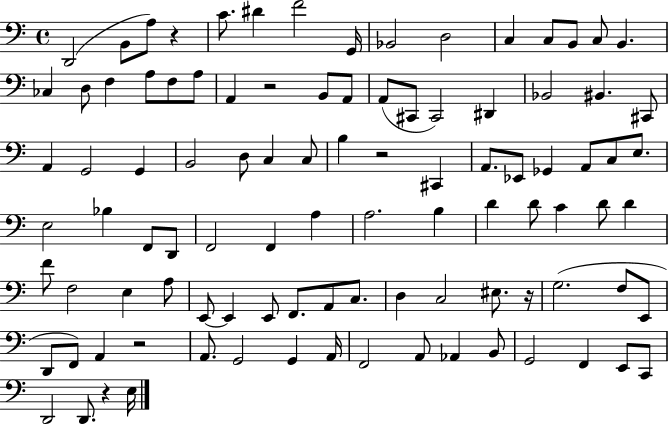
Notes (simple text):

D2/h B2/e A3/e R/q C4/e. D#4/q F4/h G2/s Bb2/h D3/h C3/q C3/e B2/e C3/e B2/q. Cb3/q D3/e F3/q A3/e F3/e A3/e A2/q R/h B2/e A2/e A2/e C#2/e C#2/h D#2/q Bb2/h B#2/q. C#2/e A2/q G2/h G2/q B2/h D3/e C3/q C3/e B3/q R/h C#2/q A2/e. Eb2/e Gb2/q A2/e C3/e E3/e. E3/h Bb3/q F2/e D2/e F2/h F2/q A3/q A3/h. B3/q D4/q D4/e C4/q D4/e D4/q F4/e F3/h E3/q A3/e E2/e E2/q E2/e F2/e. A2/e C3/e. D3/q C3/h E#3/e. R/s G3/h. F3/e E2/e D2/e F2/e A2/q R/h A2/e. G2/h G2/q A2/s F2/h A2/e Ab2/q B2/e G2/h F2/q E2/e C2/e D2/h D2/e. R/q E3/s